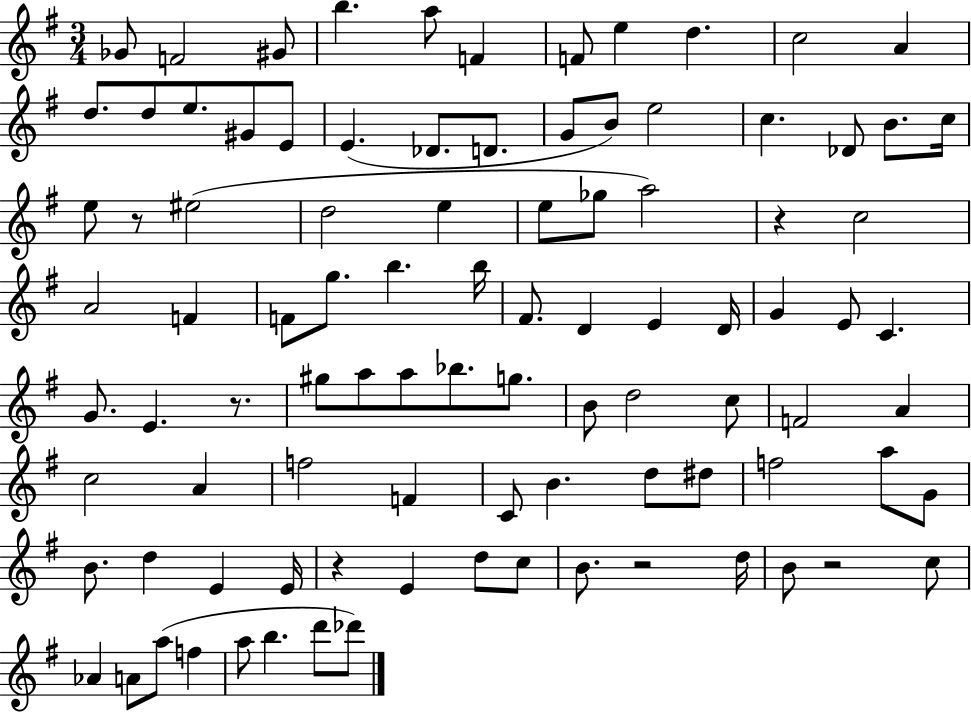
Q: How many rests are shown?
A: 6